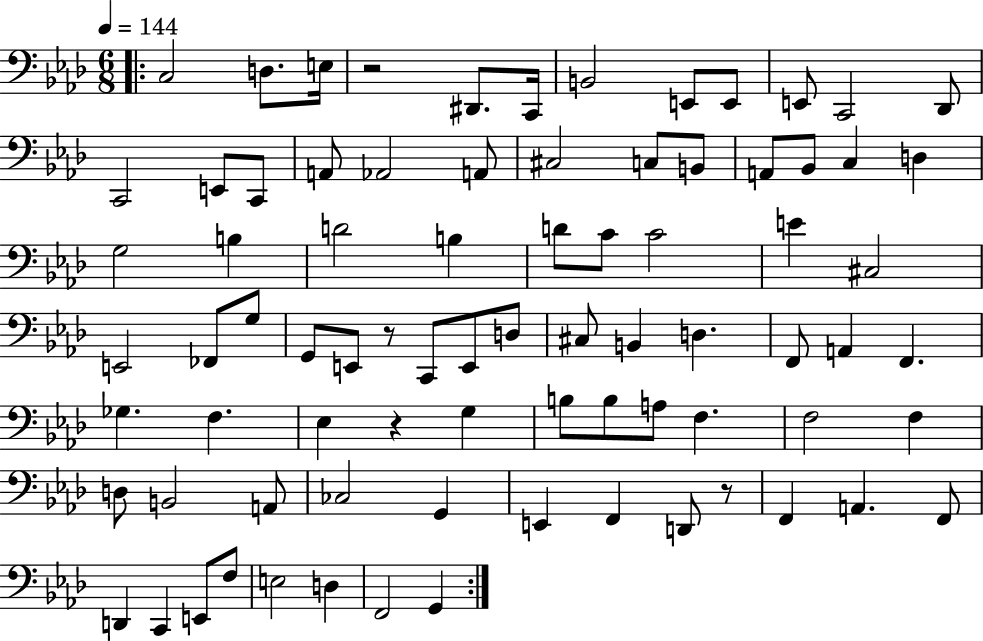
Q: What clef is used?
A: bass